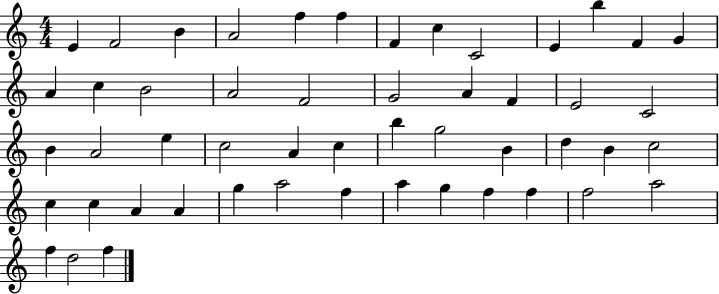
X:1
T:
M:4/4
L:1/8
K:C
E2 F4 B2 | A4 f2 f2 | F2 c2 C4 | E2 b2 F2 G2 |
A2 c2 B4 | A4 F4 | G4 A2 F2 | E4 C4 |
B2 A4 e2 | c4 A2 c2 | b2 g4 B2 | d2 B2 c4 |
c2 c2 A2 A2 | g2 a4 f2 | a2 g2 f2 f2 | f4 a4 |
f2 d4 f2 |]